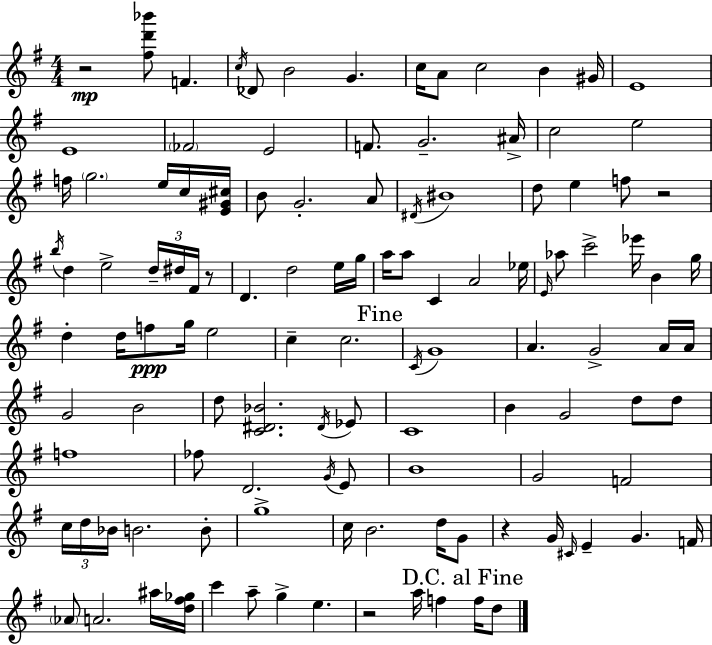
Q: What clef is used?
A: treble